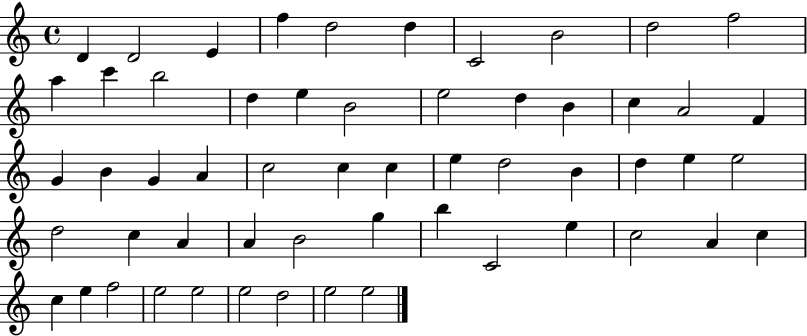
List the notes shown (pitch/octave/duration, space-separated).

D4/q D4/h E4/q F5/q D5/h D5/q C4/h B4/h D5/h F5/h A5/q C6/q B5/h D5/q E5/q B4/h E5/h D5/q B4/q C5/q A4/h F4/q G4/q B4/q G4/q A4/q C5/h C5/q C5/q E5/q D5/h B4/q D5/q E5/q E5/h D5/h C5/q A4/q A4/q B4/h G5/q B5/q C4/h E5/q C5/h A4/q C5/q C5/q E5/q F5/h E5/h E5/h E5/h D5/h E5/h E5/h